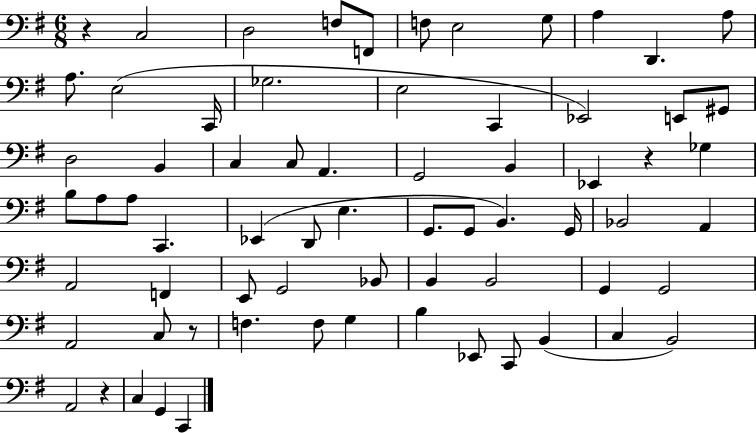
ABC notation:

X:1
T:
M:6/8
L:1/8
K:G clef=bass
z2 C,4 | D,4 =F, =F,, | =F, E,4 G, | A,2 D,,3 A, |
A,3/2 (E,4 C,,/2 | _G,6 | E,4 C,,2 | _E,,4) =E,, ^G,, |
D,4 B,,2 | C,2 C, A,,3 | G,,4 B,,2 | _E,,2 z2 _G,2 |
B, A, A, C,,3 | (_E,,2 D,, =E,3 | G,,3/2 G,, B,,3) G,,/2 | _B,,4 A,,2 |
A,,4 =F,,2 | E,, G,,4 _B,, | B,,2 B,,4 | G,,2 G,,4 |
A,,4 C, z | =F,3 =F, G,2 | B,2 _E,, C,, (B,,2 | C,2 B,,4) |
A,,4 z2 | C,2 G,,2 C,,2 |]